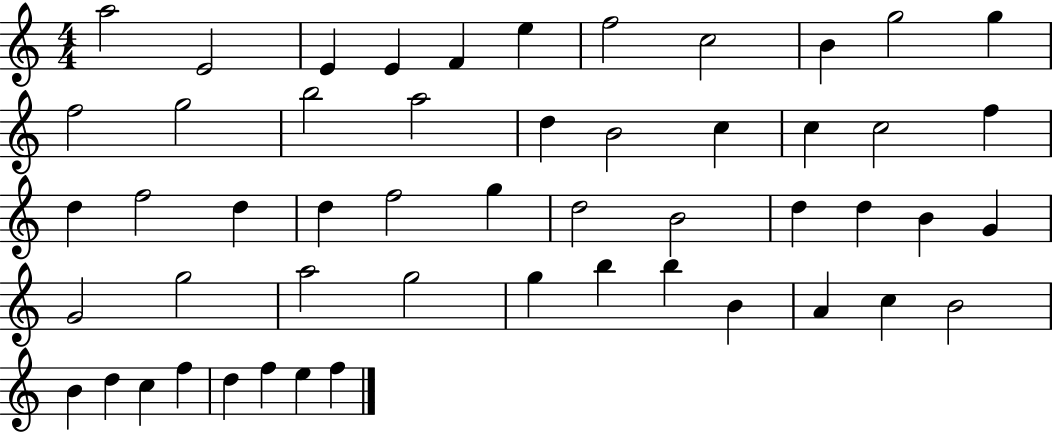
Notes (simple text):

A5/h E4/h E4/q E4/q F4/q E5/q F5/h C5/h B4/q G5/h G5/q F5/h G5/h B5/h A5/h D5/q B4/h C5/q C5/q C5/h F5/q D5/q F5/h D5/q D5/q F5/h G5/q D5/h B4/h D5/q D5/q B4/q G4/q G4/h G5/h A5/h G5/h G5/q B5/q B5/q B4/q A4/q C5/q B4/h B4/q D5/q C5/q F5/q D5/q F5/q E5/q F5/q